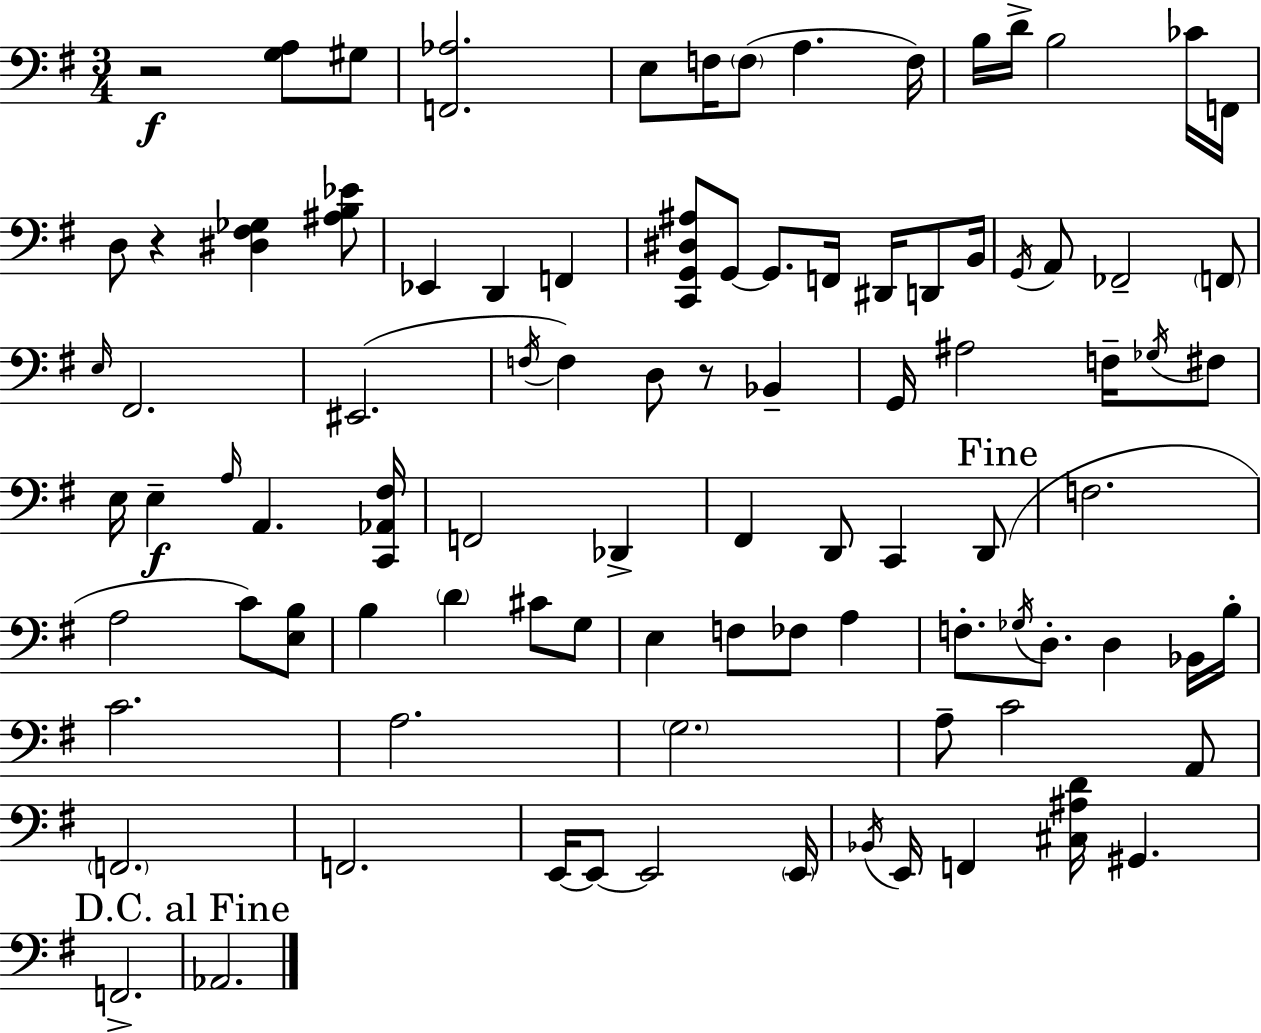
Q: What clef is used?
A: bass